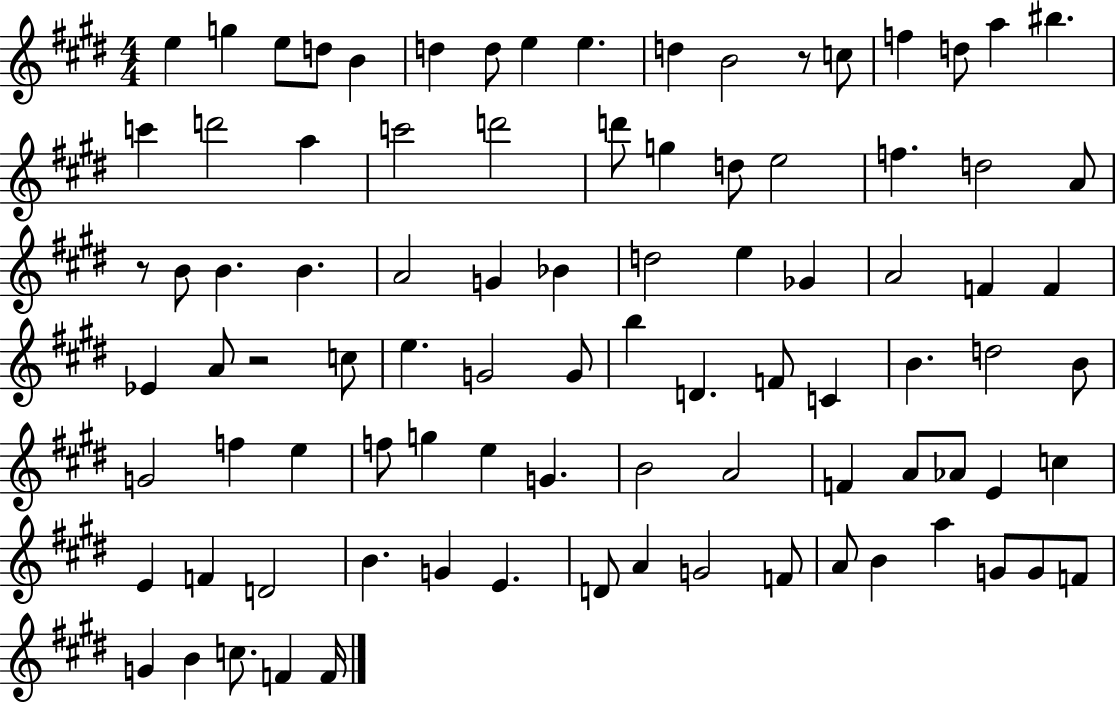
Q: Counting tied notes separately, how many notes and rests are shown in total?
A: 91